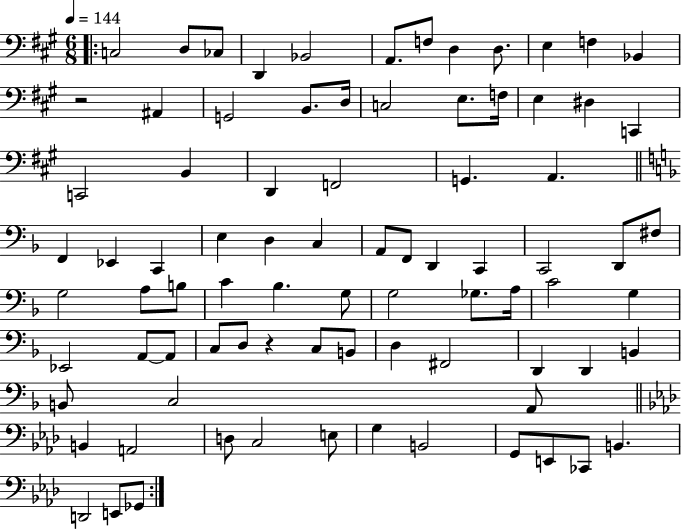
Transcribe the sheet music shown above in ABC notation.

X:1
T:
M:6/8
L:1/8
Q:1/4=144
K:A clef=bass
|: =C,4 D, _C, | D,,2 _B,,4 | A,,3/2 =F, D,2 D,3/2 | E,2 =F,2 _B,,2 |
z4 ^A,,2 | =G,,4 B,,3/2 D,/2 | =C,4 E,3/2 =F,/2 | E,2 ^D,2 =C,,2 |
=C,,4 B,,2 | D,,2 =F,,4 | =G,,3 A,,3 ||
K:F clef=bass
F,,2 _E,,2 C,,2 | E,2 D,2 C,2 | A,, F,, D,,2 C,,2 | C,,4 D,, ^F, |
G,4 A, =B, | C2 B,3 G, | G,4 _G,3/2 A,/2 | C4 G,2 |
_E,,4 A,,- A,, | C, D, z2 C, =B,, | D,2 ^F,,4 | D,,2 D,,2 =B,,2 |
=B,, C,4 A,, ||
K:Ab clef=bass
=B,,2 =A,,4 | =D, C,4 =E, | G,2 =B,,4 | G,, =E,, _C,, =B,,3 |
=D,,4 =E,, _G,, :|